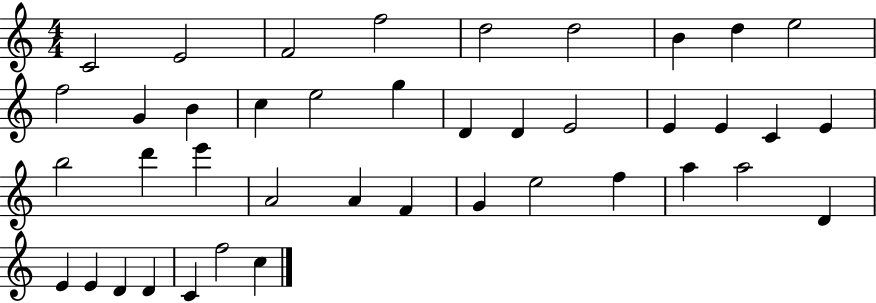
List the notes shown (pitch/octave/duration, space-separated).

C4/h E4/h F4/h F5/h D5/h D5/h B4/q D5/q E5/h F5/h G4/q B4/q C5/q E5/h G5/q D4/q D4/q E4/h E4/q E4/q C4/q E4/q B5/h D6/q E6/q A4/h A4/q F4/q G4/q E5/h F5/q A5/q A5/h D4/q E4/q E4/q D4/q D4/q C4/q F5/h C5/q